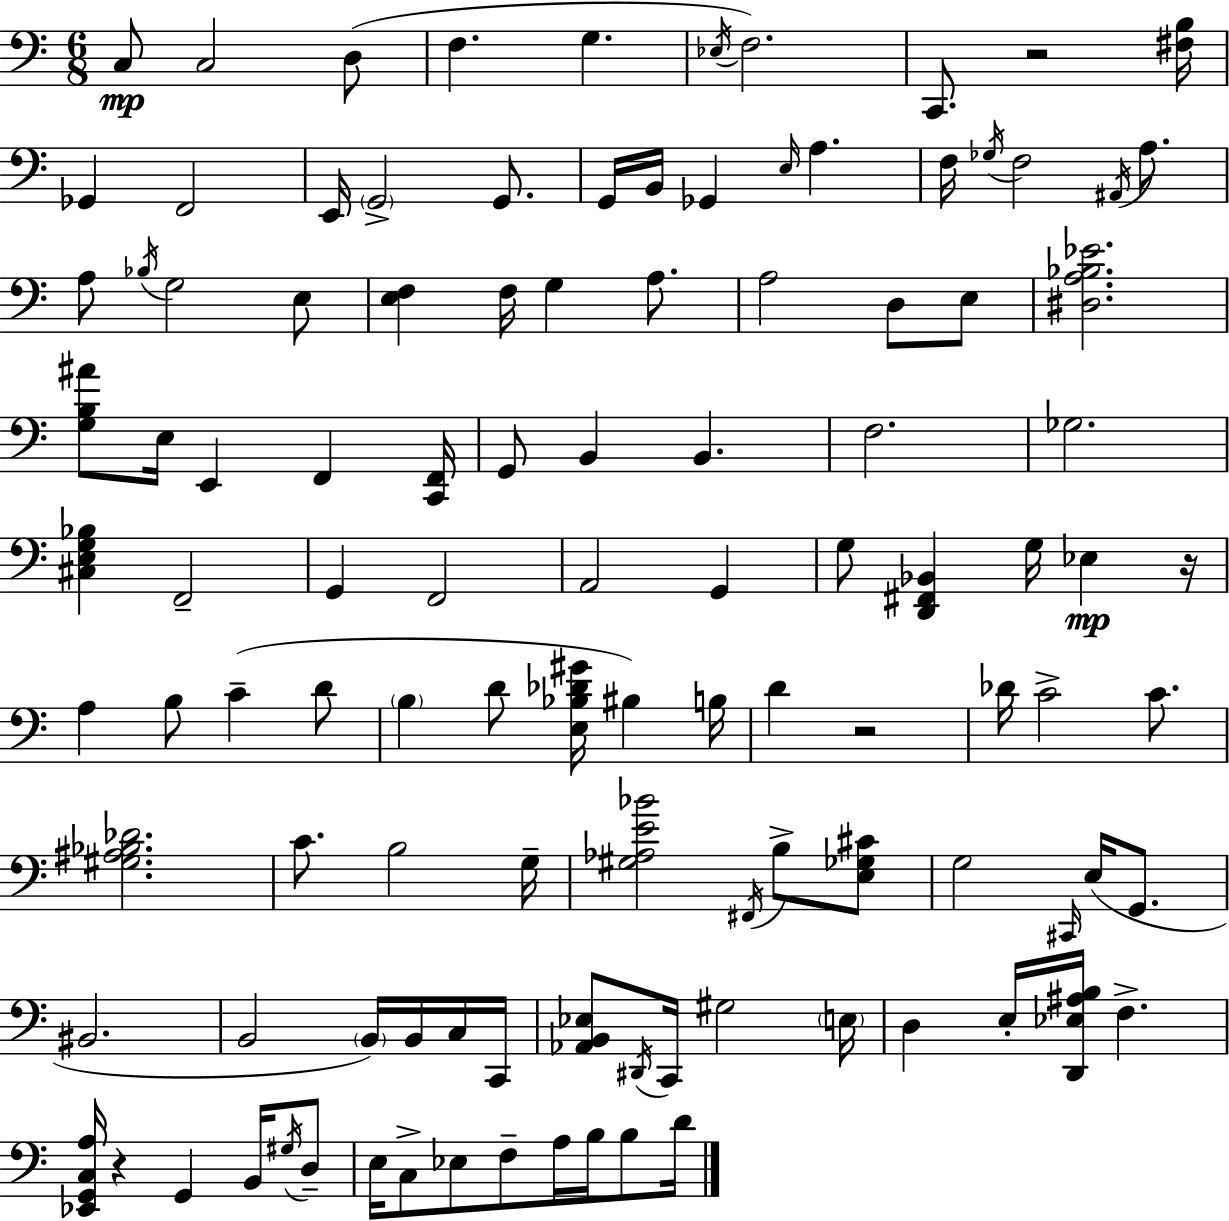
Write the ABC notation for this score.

X:1
T:
M:6/8
L:1/8
K:C clef=bass
!mp!C, C,4 (D, | F,3 G,3 | {/_E,/2} F,6) | C,,3/2 z4 [^F,B,]/2 |
_G,,2 F,,4 | E,,/2 !accent!G,,4 G,,3/2 | G,,/2 B,,/2 _G,,2 {E,/2} A,3 | F,/2 {/_G,/2} F,4 {/^A,,/2} =A,3/2 |
A, {/_B,/2} G,4 E, | [E,F,]2 F,/2 G,2 A,3/2 | A,4 D, E, | [^D,A,_B,_E]6 |
[G,B,^A] E,/2 E,,2 F,,2 [C,,F,,]/2 | G,, B,,2 B,,3 | F,6 | _G,6 |
[^C,E,G,_B,]2 !tenuto!F,,4 | G,,2 F,,4 | A,,4 G,,2 | G, [D,,^F,,_B,,]2 G,/2 !mp!_E,2 z/2 |
A,2 B, (!tenuto!C2 D | B,2 D [E,_B,_D^G]/2 ^B,2) =B,/2 | D2 z4 | _D/2 !accent!C4 C3/2 |
[^G,^A,_B,_D]6 | C3/2 B,4 !tenuto!G,/2 | [^G,_A,E_B]4 {/^F,,/2} !accent!=B, [E,_G,^C] | G,4 {^C,,/2} (E,/2 G,,3/2 |
^B,,6 | B,,4 B,,/2) B,,/2 C,/2 C,,/2 | [_A,,B,,_E,] {/^D,,/2} C,,/2 ^G,4 =E,/2 | D,2 .E,/2 [D,,_E,^A,B,]/2 !accent!F,3 |
[_E,,G,,C,A,]/2 z2 G,,2 B,,/2 {/^G,/2} !tenuto!D, | E,/2 !accent!C, _E, !tenuto!F, A,/2 B,/2 B, D/2 |]